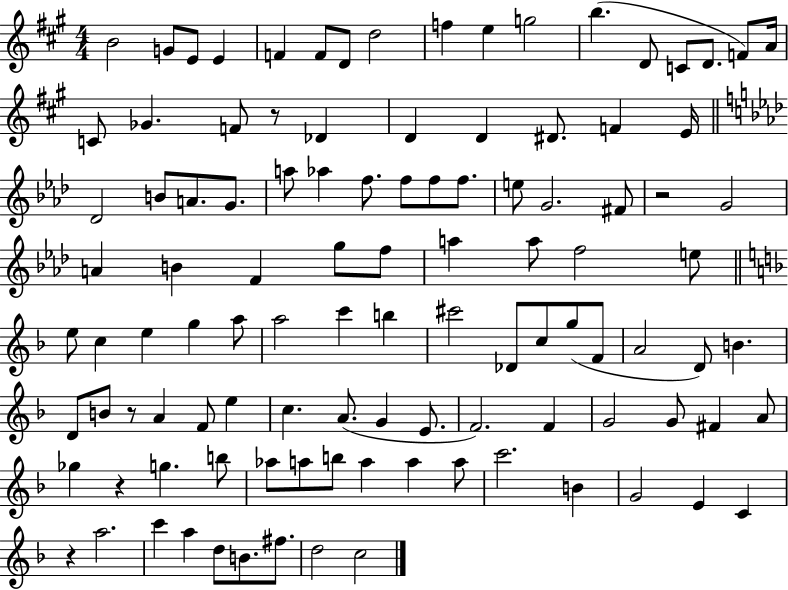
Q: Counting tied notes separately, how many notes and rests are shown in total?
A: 107